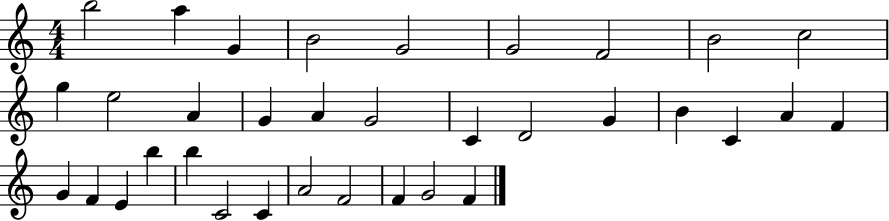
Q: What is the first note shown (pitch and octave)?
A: B5